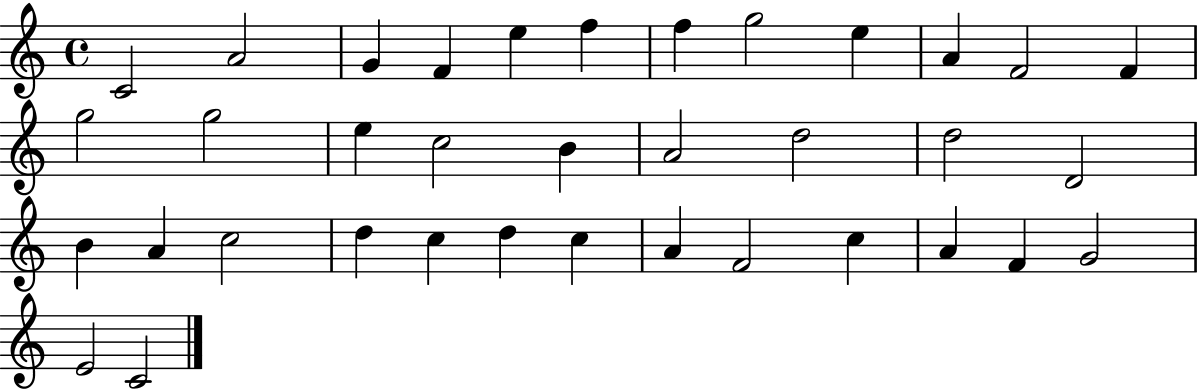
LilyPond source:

{
  \clef treble
  \time 4/4
  \defaultTimeSignature
  \key c \major
  c'2 a'2 | g'4 f'4 e''4 f''4 | f''4 g''2 e''4 | a'4 f'2 f'4 | \break g''2 g''2 | e''4 c''2 b'4 | a'2 d''2 | d''2 d'2 | \break b'4 a'4 c''2 | d''4 c''4 d''4 c''4 | a'4 f'2 c''4 | a'4 f'4 g'2 | \break e'2 c'2 | \bar "|."
}